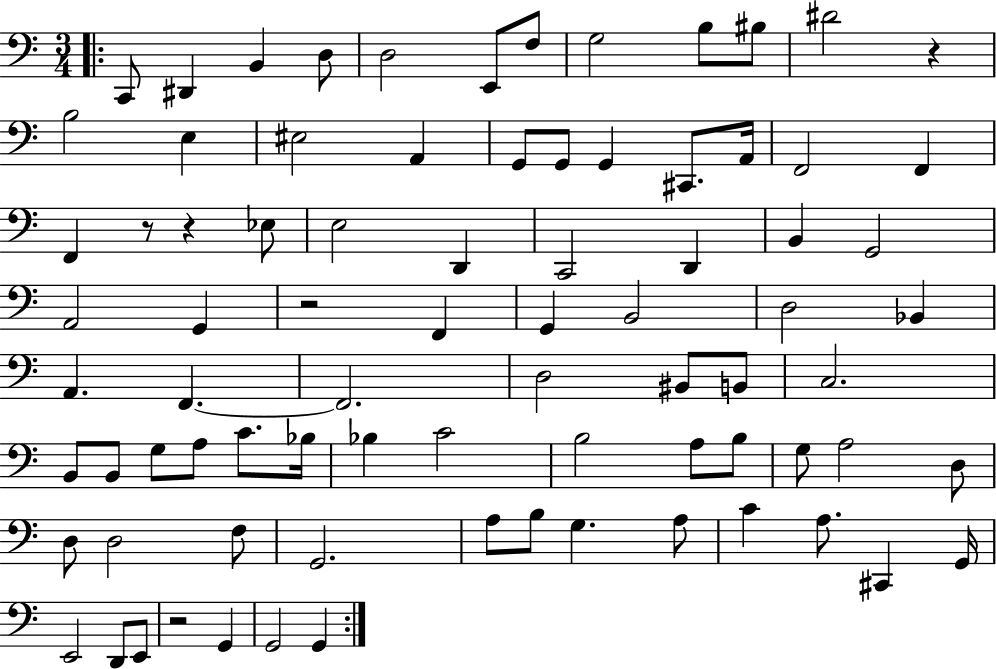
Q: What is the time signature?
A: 3/4